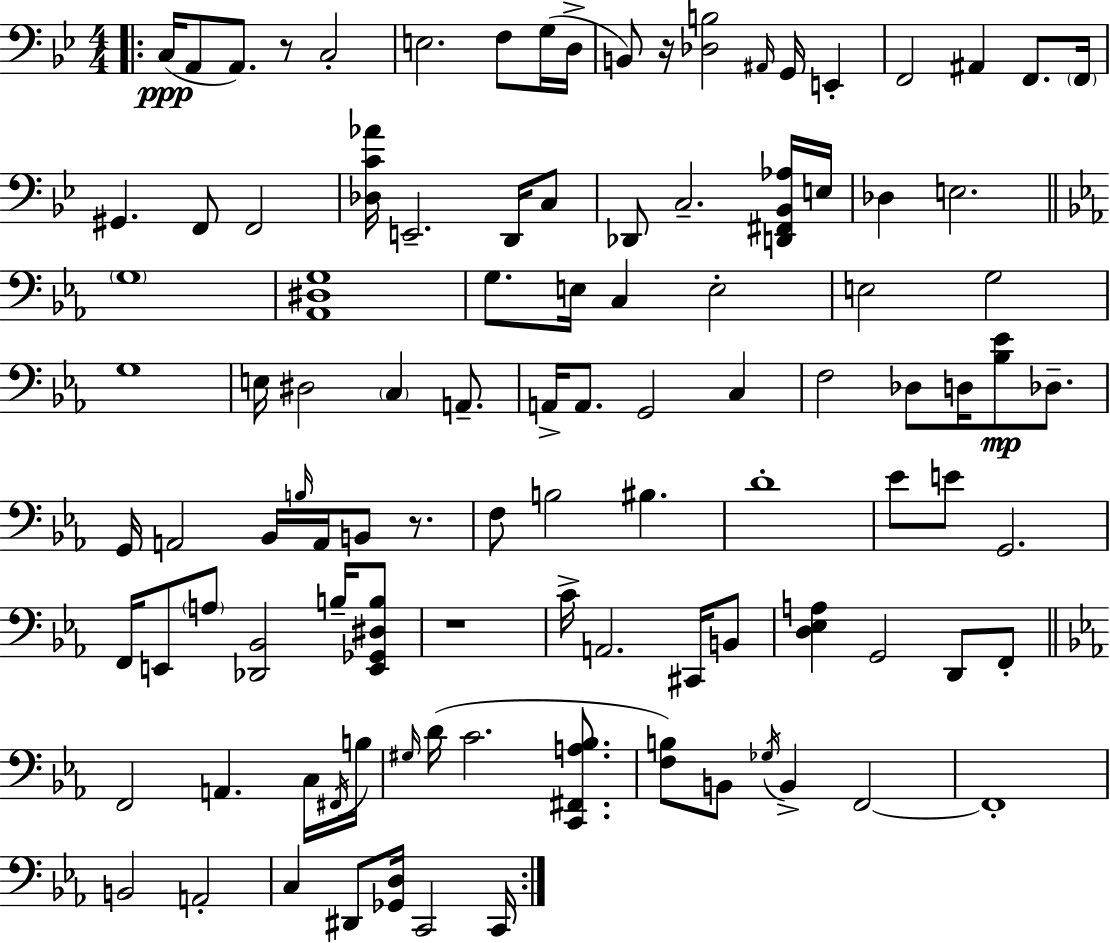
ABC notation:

X:1
T:
M:4/4
L:1/8
K:Bb clef=bass
|: (!ppp!C,/2 A,, A,,3/2) z .C,4 | =E,6 F, (G,/2 !accent!D,/2 | =B,,) z/2 [_D,=B,]4 {^A,,/2} G,,/2 .=E,,2 | F,,4 ^A,,2 F,,3/2 F,,/2 |
^G,,3 F,, F,,4 | [_D,C_A]/2 !tenuto!=E,,6 =D,,/2 C, | _D,, !tenuto!C,6 [=D,,^F,,B,,_A,]/2 =E,/2 | _D,2 =E,6 ||
K:Eb clef=bass
G,8 | [A,,^D,G,]8 | G,3/2 =E,/2 C,2 .=E,4 | =E,4 G,4 |
G,8 | =E,/2 ^D,4 C,2 !tenuto!=A,,3/2 | !accent!=A,,/2 =A,,3/2 G,,4 C,2 | F,4 _D, =D,/2 !mp![B,E] !tenuto!_D,3/2 |
G,,/2 =A,,4 B,,/2 {=B,/2} =A,,/2 =B,, z3/2 | F, =B,4 ^B,3 | .D8 | E =E G,,6 |
F,,/2 =E,, =A, [_D,,B,,]4 !tenuto!=B,/2 [=E,,_G,,^D,=B,] | z8 | !accent!C/2 =A,,6 ^C,,/2 =B,, | [D,E,=A,]2 G,,4 D,, .F,, ||
K:Eb clef=bass
F,,4 =A,,3 C,/2 {/^F,,/2} =B,/2 | {^G,/2} (D/2 C6 [C,,^F,,=A,B,]3/2 | [F,=B,]) =B,, {/_G,/2} !accent!=B,,2 F,,4- | .F,,8 |
=B,,4 .=A,,4 | C,2 ^D,, [_G,,=D,]/2 C,,4 C,,/2 :|